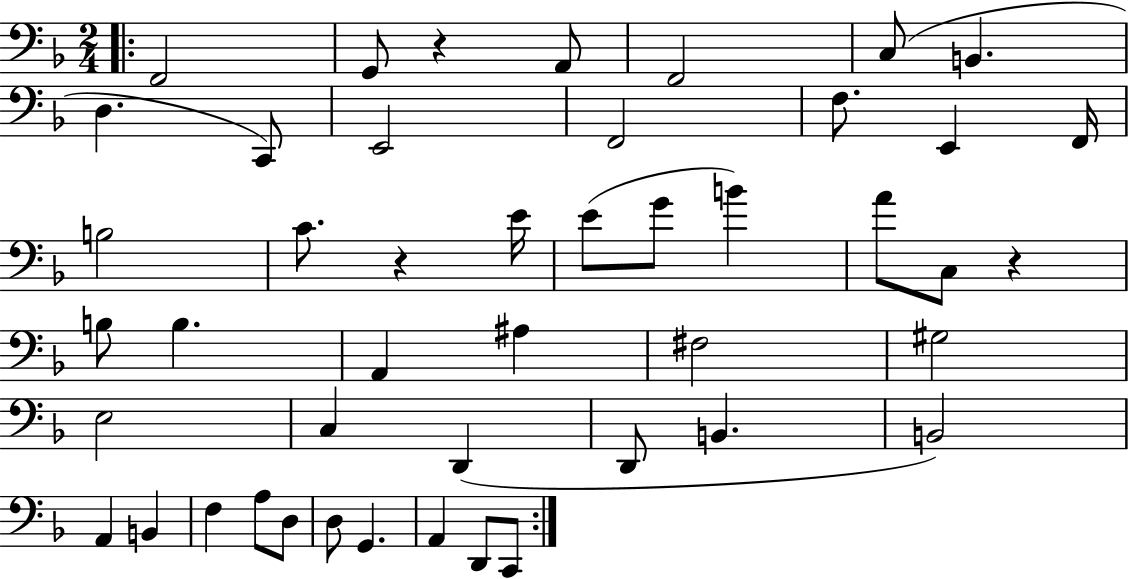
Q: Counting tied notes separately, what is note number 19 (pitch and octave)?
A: B4